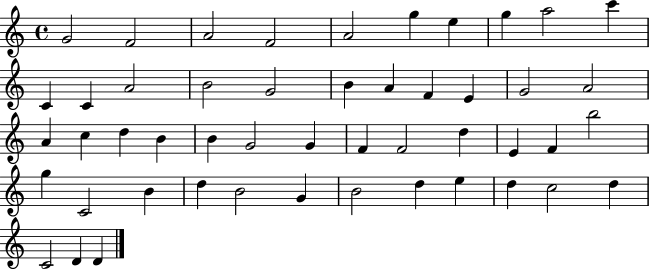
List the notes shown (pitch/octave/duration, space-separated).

G4/h F4/h A4/h F4/h A4/h G5/q E5/q G5/q A5/h C6/q C4/q C4/q A4/h B4/h G4/h B4/q A4/q F4/q E4/q G4/h A4/h A4/q C5/q D5/q B4/q B4/q G4/h G4/q F4/q F4/h D5/q E4/q F4/q B5/h G5/q C4/h B4/q D5/q B4/h G4/q B4/h D5/q E5/q D5/q C5/h D5/q C4/h D4/q D4/q